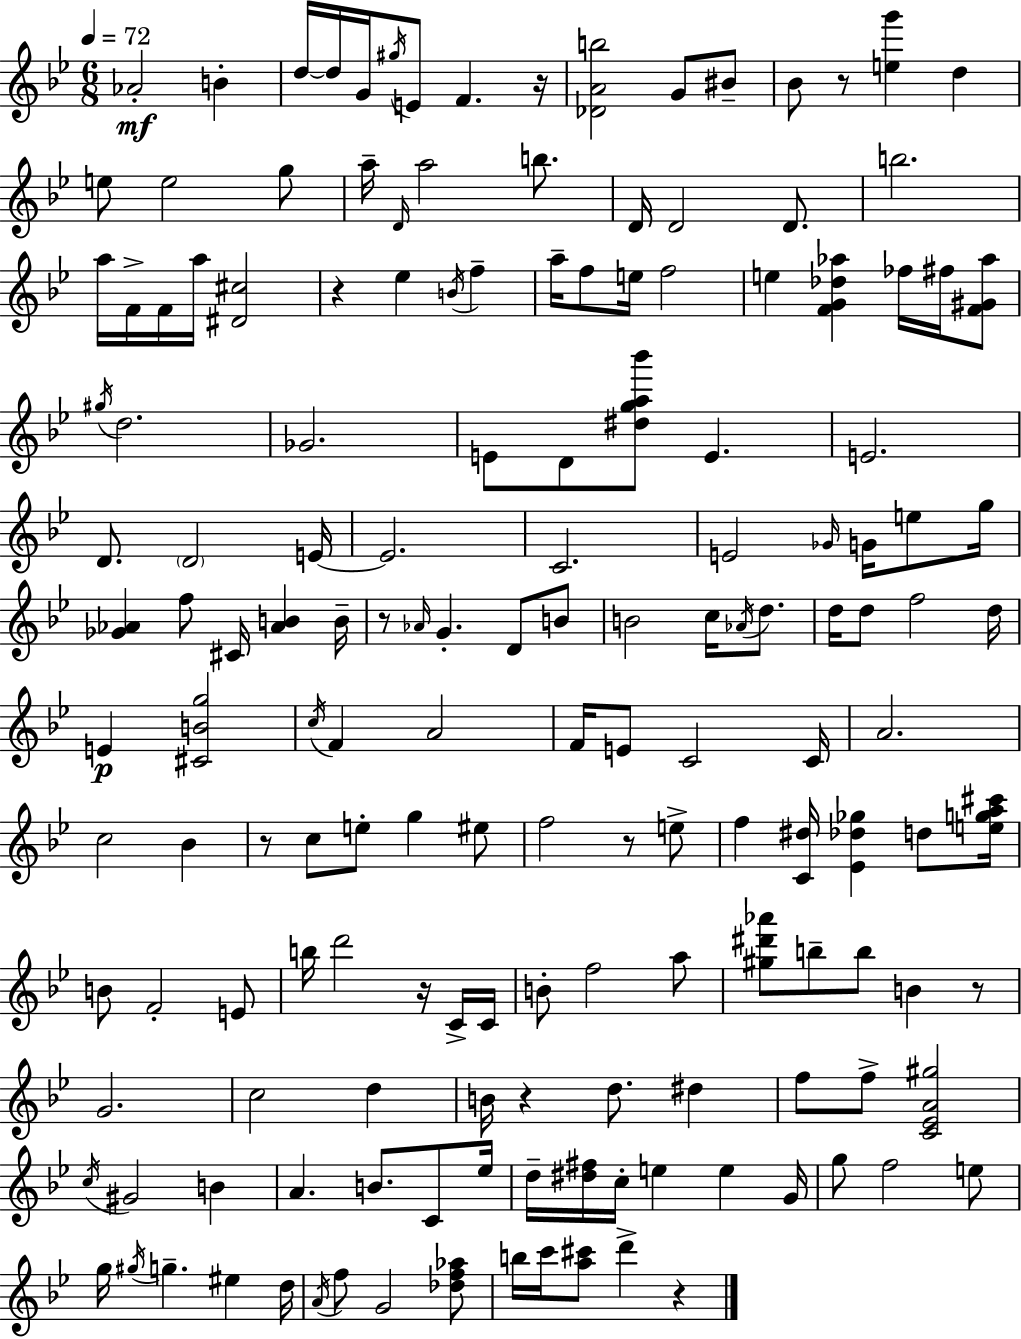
X:1
T:
M:6/8
L:1/8
Q:1/4=72
K:Gm
!mf!._A4 .=B2 | d/2- d/2 G/2 {/^g/2} =E F3 z/2 | [_DA=b]4 G !tenuto!^B | B z [=eg']2 d2 |
=e =e4 g | !tenuto!a/2 {D/2} a4 =b3/2 | D/2 D4 D3/2 | =b6 |
a/2 !accent!F/2 F/2 a/2 [^D^c]4 | z2 e2 {/=B/2} !tenuto!f2 | !tenuto!a/2 f =e/2 f4 | =e2 [FG_d_a]2 _f/2 ^f/2 [=F^G_a] |
{/^g/2} d6 | _G6 | =E D [^dgab'] =E3 | =E6 |
D3/2 D4 =E/2- | =E6 | C6 | =E4 {_G/2} =G/2 =e =g/2 |
[_G_A]2 f ^C/2 [_A=B]2 !tenuto!=B/2 | z {_A/2} .G3 D =B | =B4 c/2 {/_A/2} d3/2 | d/2 d f4 d/2 |
!p!=E2 [^C=Bg]4 | {/c/2} F2 A4 | F/2 =E C4 C/2 | A6 |
c4 B2 | z c .=e g2 ^e | f4 z !accent!=e | f2 [C^d]/2 [E_d_g]2 =d [=e=ga^c']/2 |
=B .F4 =E | =b/2 d'4 z/2 !accent!C/2 C/2 | .=B f4 a | [^g^d'_a'] !tenuto!=b =b =B2 z |
G6 | c4 d2 | =B/2 z2 d3/2 ^d2 | f !accent!f [CEA^g]4 |
{/c/2} ^G4 =B2 | A3 =B3/2 C e/2 | !tenuto!d/2 [^d^f]/2 .c/2 =e2 =e2 G/2 | g f4 =e |
g/2 {/^g/2} !tenuto!=g3 ^e2 d/2 | {/A/2} f G4 [_df_a] | =b/2 c'/2 [a^c'] !accent!d'2 z2 |]